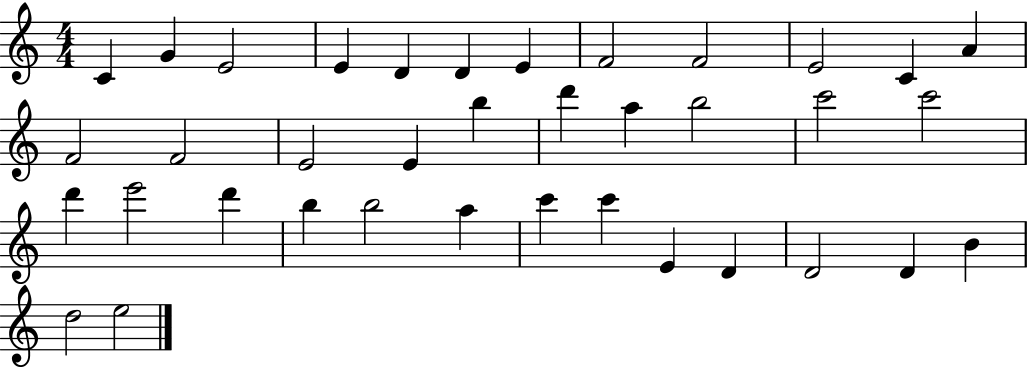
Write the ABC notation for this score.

X:1
T:
M:4/4
L:1/8
K:C
C2 G2 E4 | E2 D2 D2 E2 | F4 F4 | E4 C2 A2 |
F4 F4 | E4 E2 b2 | d'2 a2 b4 | c'4 c'4 |
d'2 e'4 d'2 | b2 b4 a2 | c'2 c'2 E2 D2 | D4 D2 B2 |
d4 e4 |]